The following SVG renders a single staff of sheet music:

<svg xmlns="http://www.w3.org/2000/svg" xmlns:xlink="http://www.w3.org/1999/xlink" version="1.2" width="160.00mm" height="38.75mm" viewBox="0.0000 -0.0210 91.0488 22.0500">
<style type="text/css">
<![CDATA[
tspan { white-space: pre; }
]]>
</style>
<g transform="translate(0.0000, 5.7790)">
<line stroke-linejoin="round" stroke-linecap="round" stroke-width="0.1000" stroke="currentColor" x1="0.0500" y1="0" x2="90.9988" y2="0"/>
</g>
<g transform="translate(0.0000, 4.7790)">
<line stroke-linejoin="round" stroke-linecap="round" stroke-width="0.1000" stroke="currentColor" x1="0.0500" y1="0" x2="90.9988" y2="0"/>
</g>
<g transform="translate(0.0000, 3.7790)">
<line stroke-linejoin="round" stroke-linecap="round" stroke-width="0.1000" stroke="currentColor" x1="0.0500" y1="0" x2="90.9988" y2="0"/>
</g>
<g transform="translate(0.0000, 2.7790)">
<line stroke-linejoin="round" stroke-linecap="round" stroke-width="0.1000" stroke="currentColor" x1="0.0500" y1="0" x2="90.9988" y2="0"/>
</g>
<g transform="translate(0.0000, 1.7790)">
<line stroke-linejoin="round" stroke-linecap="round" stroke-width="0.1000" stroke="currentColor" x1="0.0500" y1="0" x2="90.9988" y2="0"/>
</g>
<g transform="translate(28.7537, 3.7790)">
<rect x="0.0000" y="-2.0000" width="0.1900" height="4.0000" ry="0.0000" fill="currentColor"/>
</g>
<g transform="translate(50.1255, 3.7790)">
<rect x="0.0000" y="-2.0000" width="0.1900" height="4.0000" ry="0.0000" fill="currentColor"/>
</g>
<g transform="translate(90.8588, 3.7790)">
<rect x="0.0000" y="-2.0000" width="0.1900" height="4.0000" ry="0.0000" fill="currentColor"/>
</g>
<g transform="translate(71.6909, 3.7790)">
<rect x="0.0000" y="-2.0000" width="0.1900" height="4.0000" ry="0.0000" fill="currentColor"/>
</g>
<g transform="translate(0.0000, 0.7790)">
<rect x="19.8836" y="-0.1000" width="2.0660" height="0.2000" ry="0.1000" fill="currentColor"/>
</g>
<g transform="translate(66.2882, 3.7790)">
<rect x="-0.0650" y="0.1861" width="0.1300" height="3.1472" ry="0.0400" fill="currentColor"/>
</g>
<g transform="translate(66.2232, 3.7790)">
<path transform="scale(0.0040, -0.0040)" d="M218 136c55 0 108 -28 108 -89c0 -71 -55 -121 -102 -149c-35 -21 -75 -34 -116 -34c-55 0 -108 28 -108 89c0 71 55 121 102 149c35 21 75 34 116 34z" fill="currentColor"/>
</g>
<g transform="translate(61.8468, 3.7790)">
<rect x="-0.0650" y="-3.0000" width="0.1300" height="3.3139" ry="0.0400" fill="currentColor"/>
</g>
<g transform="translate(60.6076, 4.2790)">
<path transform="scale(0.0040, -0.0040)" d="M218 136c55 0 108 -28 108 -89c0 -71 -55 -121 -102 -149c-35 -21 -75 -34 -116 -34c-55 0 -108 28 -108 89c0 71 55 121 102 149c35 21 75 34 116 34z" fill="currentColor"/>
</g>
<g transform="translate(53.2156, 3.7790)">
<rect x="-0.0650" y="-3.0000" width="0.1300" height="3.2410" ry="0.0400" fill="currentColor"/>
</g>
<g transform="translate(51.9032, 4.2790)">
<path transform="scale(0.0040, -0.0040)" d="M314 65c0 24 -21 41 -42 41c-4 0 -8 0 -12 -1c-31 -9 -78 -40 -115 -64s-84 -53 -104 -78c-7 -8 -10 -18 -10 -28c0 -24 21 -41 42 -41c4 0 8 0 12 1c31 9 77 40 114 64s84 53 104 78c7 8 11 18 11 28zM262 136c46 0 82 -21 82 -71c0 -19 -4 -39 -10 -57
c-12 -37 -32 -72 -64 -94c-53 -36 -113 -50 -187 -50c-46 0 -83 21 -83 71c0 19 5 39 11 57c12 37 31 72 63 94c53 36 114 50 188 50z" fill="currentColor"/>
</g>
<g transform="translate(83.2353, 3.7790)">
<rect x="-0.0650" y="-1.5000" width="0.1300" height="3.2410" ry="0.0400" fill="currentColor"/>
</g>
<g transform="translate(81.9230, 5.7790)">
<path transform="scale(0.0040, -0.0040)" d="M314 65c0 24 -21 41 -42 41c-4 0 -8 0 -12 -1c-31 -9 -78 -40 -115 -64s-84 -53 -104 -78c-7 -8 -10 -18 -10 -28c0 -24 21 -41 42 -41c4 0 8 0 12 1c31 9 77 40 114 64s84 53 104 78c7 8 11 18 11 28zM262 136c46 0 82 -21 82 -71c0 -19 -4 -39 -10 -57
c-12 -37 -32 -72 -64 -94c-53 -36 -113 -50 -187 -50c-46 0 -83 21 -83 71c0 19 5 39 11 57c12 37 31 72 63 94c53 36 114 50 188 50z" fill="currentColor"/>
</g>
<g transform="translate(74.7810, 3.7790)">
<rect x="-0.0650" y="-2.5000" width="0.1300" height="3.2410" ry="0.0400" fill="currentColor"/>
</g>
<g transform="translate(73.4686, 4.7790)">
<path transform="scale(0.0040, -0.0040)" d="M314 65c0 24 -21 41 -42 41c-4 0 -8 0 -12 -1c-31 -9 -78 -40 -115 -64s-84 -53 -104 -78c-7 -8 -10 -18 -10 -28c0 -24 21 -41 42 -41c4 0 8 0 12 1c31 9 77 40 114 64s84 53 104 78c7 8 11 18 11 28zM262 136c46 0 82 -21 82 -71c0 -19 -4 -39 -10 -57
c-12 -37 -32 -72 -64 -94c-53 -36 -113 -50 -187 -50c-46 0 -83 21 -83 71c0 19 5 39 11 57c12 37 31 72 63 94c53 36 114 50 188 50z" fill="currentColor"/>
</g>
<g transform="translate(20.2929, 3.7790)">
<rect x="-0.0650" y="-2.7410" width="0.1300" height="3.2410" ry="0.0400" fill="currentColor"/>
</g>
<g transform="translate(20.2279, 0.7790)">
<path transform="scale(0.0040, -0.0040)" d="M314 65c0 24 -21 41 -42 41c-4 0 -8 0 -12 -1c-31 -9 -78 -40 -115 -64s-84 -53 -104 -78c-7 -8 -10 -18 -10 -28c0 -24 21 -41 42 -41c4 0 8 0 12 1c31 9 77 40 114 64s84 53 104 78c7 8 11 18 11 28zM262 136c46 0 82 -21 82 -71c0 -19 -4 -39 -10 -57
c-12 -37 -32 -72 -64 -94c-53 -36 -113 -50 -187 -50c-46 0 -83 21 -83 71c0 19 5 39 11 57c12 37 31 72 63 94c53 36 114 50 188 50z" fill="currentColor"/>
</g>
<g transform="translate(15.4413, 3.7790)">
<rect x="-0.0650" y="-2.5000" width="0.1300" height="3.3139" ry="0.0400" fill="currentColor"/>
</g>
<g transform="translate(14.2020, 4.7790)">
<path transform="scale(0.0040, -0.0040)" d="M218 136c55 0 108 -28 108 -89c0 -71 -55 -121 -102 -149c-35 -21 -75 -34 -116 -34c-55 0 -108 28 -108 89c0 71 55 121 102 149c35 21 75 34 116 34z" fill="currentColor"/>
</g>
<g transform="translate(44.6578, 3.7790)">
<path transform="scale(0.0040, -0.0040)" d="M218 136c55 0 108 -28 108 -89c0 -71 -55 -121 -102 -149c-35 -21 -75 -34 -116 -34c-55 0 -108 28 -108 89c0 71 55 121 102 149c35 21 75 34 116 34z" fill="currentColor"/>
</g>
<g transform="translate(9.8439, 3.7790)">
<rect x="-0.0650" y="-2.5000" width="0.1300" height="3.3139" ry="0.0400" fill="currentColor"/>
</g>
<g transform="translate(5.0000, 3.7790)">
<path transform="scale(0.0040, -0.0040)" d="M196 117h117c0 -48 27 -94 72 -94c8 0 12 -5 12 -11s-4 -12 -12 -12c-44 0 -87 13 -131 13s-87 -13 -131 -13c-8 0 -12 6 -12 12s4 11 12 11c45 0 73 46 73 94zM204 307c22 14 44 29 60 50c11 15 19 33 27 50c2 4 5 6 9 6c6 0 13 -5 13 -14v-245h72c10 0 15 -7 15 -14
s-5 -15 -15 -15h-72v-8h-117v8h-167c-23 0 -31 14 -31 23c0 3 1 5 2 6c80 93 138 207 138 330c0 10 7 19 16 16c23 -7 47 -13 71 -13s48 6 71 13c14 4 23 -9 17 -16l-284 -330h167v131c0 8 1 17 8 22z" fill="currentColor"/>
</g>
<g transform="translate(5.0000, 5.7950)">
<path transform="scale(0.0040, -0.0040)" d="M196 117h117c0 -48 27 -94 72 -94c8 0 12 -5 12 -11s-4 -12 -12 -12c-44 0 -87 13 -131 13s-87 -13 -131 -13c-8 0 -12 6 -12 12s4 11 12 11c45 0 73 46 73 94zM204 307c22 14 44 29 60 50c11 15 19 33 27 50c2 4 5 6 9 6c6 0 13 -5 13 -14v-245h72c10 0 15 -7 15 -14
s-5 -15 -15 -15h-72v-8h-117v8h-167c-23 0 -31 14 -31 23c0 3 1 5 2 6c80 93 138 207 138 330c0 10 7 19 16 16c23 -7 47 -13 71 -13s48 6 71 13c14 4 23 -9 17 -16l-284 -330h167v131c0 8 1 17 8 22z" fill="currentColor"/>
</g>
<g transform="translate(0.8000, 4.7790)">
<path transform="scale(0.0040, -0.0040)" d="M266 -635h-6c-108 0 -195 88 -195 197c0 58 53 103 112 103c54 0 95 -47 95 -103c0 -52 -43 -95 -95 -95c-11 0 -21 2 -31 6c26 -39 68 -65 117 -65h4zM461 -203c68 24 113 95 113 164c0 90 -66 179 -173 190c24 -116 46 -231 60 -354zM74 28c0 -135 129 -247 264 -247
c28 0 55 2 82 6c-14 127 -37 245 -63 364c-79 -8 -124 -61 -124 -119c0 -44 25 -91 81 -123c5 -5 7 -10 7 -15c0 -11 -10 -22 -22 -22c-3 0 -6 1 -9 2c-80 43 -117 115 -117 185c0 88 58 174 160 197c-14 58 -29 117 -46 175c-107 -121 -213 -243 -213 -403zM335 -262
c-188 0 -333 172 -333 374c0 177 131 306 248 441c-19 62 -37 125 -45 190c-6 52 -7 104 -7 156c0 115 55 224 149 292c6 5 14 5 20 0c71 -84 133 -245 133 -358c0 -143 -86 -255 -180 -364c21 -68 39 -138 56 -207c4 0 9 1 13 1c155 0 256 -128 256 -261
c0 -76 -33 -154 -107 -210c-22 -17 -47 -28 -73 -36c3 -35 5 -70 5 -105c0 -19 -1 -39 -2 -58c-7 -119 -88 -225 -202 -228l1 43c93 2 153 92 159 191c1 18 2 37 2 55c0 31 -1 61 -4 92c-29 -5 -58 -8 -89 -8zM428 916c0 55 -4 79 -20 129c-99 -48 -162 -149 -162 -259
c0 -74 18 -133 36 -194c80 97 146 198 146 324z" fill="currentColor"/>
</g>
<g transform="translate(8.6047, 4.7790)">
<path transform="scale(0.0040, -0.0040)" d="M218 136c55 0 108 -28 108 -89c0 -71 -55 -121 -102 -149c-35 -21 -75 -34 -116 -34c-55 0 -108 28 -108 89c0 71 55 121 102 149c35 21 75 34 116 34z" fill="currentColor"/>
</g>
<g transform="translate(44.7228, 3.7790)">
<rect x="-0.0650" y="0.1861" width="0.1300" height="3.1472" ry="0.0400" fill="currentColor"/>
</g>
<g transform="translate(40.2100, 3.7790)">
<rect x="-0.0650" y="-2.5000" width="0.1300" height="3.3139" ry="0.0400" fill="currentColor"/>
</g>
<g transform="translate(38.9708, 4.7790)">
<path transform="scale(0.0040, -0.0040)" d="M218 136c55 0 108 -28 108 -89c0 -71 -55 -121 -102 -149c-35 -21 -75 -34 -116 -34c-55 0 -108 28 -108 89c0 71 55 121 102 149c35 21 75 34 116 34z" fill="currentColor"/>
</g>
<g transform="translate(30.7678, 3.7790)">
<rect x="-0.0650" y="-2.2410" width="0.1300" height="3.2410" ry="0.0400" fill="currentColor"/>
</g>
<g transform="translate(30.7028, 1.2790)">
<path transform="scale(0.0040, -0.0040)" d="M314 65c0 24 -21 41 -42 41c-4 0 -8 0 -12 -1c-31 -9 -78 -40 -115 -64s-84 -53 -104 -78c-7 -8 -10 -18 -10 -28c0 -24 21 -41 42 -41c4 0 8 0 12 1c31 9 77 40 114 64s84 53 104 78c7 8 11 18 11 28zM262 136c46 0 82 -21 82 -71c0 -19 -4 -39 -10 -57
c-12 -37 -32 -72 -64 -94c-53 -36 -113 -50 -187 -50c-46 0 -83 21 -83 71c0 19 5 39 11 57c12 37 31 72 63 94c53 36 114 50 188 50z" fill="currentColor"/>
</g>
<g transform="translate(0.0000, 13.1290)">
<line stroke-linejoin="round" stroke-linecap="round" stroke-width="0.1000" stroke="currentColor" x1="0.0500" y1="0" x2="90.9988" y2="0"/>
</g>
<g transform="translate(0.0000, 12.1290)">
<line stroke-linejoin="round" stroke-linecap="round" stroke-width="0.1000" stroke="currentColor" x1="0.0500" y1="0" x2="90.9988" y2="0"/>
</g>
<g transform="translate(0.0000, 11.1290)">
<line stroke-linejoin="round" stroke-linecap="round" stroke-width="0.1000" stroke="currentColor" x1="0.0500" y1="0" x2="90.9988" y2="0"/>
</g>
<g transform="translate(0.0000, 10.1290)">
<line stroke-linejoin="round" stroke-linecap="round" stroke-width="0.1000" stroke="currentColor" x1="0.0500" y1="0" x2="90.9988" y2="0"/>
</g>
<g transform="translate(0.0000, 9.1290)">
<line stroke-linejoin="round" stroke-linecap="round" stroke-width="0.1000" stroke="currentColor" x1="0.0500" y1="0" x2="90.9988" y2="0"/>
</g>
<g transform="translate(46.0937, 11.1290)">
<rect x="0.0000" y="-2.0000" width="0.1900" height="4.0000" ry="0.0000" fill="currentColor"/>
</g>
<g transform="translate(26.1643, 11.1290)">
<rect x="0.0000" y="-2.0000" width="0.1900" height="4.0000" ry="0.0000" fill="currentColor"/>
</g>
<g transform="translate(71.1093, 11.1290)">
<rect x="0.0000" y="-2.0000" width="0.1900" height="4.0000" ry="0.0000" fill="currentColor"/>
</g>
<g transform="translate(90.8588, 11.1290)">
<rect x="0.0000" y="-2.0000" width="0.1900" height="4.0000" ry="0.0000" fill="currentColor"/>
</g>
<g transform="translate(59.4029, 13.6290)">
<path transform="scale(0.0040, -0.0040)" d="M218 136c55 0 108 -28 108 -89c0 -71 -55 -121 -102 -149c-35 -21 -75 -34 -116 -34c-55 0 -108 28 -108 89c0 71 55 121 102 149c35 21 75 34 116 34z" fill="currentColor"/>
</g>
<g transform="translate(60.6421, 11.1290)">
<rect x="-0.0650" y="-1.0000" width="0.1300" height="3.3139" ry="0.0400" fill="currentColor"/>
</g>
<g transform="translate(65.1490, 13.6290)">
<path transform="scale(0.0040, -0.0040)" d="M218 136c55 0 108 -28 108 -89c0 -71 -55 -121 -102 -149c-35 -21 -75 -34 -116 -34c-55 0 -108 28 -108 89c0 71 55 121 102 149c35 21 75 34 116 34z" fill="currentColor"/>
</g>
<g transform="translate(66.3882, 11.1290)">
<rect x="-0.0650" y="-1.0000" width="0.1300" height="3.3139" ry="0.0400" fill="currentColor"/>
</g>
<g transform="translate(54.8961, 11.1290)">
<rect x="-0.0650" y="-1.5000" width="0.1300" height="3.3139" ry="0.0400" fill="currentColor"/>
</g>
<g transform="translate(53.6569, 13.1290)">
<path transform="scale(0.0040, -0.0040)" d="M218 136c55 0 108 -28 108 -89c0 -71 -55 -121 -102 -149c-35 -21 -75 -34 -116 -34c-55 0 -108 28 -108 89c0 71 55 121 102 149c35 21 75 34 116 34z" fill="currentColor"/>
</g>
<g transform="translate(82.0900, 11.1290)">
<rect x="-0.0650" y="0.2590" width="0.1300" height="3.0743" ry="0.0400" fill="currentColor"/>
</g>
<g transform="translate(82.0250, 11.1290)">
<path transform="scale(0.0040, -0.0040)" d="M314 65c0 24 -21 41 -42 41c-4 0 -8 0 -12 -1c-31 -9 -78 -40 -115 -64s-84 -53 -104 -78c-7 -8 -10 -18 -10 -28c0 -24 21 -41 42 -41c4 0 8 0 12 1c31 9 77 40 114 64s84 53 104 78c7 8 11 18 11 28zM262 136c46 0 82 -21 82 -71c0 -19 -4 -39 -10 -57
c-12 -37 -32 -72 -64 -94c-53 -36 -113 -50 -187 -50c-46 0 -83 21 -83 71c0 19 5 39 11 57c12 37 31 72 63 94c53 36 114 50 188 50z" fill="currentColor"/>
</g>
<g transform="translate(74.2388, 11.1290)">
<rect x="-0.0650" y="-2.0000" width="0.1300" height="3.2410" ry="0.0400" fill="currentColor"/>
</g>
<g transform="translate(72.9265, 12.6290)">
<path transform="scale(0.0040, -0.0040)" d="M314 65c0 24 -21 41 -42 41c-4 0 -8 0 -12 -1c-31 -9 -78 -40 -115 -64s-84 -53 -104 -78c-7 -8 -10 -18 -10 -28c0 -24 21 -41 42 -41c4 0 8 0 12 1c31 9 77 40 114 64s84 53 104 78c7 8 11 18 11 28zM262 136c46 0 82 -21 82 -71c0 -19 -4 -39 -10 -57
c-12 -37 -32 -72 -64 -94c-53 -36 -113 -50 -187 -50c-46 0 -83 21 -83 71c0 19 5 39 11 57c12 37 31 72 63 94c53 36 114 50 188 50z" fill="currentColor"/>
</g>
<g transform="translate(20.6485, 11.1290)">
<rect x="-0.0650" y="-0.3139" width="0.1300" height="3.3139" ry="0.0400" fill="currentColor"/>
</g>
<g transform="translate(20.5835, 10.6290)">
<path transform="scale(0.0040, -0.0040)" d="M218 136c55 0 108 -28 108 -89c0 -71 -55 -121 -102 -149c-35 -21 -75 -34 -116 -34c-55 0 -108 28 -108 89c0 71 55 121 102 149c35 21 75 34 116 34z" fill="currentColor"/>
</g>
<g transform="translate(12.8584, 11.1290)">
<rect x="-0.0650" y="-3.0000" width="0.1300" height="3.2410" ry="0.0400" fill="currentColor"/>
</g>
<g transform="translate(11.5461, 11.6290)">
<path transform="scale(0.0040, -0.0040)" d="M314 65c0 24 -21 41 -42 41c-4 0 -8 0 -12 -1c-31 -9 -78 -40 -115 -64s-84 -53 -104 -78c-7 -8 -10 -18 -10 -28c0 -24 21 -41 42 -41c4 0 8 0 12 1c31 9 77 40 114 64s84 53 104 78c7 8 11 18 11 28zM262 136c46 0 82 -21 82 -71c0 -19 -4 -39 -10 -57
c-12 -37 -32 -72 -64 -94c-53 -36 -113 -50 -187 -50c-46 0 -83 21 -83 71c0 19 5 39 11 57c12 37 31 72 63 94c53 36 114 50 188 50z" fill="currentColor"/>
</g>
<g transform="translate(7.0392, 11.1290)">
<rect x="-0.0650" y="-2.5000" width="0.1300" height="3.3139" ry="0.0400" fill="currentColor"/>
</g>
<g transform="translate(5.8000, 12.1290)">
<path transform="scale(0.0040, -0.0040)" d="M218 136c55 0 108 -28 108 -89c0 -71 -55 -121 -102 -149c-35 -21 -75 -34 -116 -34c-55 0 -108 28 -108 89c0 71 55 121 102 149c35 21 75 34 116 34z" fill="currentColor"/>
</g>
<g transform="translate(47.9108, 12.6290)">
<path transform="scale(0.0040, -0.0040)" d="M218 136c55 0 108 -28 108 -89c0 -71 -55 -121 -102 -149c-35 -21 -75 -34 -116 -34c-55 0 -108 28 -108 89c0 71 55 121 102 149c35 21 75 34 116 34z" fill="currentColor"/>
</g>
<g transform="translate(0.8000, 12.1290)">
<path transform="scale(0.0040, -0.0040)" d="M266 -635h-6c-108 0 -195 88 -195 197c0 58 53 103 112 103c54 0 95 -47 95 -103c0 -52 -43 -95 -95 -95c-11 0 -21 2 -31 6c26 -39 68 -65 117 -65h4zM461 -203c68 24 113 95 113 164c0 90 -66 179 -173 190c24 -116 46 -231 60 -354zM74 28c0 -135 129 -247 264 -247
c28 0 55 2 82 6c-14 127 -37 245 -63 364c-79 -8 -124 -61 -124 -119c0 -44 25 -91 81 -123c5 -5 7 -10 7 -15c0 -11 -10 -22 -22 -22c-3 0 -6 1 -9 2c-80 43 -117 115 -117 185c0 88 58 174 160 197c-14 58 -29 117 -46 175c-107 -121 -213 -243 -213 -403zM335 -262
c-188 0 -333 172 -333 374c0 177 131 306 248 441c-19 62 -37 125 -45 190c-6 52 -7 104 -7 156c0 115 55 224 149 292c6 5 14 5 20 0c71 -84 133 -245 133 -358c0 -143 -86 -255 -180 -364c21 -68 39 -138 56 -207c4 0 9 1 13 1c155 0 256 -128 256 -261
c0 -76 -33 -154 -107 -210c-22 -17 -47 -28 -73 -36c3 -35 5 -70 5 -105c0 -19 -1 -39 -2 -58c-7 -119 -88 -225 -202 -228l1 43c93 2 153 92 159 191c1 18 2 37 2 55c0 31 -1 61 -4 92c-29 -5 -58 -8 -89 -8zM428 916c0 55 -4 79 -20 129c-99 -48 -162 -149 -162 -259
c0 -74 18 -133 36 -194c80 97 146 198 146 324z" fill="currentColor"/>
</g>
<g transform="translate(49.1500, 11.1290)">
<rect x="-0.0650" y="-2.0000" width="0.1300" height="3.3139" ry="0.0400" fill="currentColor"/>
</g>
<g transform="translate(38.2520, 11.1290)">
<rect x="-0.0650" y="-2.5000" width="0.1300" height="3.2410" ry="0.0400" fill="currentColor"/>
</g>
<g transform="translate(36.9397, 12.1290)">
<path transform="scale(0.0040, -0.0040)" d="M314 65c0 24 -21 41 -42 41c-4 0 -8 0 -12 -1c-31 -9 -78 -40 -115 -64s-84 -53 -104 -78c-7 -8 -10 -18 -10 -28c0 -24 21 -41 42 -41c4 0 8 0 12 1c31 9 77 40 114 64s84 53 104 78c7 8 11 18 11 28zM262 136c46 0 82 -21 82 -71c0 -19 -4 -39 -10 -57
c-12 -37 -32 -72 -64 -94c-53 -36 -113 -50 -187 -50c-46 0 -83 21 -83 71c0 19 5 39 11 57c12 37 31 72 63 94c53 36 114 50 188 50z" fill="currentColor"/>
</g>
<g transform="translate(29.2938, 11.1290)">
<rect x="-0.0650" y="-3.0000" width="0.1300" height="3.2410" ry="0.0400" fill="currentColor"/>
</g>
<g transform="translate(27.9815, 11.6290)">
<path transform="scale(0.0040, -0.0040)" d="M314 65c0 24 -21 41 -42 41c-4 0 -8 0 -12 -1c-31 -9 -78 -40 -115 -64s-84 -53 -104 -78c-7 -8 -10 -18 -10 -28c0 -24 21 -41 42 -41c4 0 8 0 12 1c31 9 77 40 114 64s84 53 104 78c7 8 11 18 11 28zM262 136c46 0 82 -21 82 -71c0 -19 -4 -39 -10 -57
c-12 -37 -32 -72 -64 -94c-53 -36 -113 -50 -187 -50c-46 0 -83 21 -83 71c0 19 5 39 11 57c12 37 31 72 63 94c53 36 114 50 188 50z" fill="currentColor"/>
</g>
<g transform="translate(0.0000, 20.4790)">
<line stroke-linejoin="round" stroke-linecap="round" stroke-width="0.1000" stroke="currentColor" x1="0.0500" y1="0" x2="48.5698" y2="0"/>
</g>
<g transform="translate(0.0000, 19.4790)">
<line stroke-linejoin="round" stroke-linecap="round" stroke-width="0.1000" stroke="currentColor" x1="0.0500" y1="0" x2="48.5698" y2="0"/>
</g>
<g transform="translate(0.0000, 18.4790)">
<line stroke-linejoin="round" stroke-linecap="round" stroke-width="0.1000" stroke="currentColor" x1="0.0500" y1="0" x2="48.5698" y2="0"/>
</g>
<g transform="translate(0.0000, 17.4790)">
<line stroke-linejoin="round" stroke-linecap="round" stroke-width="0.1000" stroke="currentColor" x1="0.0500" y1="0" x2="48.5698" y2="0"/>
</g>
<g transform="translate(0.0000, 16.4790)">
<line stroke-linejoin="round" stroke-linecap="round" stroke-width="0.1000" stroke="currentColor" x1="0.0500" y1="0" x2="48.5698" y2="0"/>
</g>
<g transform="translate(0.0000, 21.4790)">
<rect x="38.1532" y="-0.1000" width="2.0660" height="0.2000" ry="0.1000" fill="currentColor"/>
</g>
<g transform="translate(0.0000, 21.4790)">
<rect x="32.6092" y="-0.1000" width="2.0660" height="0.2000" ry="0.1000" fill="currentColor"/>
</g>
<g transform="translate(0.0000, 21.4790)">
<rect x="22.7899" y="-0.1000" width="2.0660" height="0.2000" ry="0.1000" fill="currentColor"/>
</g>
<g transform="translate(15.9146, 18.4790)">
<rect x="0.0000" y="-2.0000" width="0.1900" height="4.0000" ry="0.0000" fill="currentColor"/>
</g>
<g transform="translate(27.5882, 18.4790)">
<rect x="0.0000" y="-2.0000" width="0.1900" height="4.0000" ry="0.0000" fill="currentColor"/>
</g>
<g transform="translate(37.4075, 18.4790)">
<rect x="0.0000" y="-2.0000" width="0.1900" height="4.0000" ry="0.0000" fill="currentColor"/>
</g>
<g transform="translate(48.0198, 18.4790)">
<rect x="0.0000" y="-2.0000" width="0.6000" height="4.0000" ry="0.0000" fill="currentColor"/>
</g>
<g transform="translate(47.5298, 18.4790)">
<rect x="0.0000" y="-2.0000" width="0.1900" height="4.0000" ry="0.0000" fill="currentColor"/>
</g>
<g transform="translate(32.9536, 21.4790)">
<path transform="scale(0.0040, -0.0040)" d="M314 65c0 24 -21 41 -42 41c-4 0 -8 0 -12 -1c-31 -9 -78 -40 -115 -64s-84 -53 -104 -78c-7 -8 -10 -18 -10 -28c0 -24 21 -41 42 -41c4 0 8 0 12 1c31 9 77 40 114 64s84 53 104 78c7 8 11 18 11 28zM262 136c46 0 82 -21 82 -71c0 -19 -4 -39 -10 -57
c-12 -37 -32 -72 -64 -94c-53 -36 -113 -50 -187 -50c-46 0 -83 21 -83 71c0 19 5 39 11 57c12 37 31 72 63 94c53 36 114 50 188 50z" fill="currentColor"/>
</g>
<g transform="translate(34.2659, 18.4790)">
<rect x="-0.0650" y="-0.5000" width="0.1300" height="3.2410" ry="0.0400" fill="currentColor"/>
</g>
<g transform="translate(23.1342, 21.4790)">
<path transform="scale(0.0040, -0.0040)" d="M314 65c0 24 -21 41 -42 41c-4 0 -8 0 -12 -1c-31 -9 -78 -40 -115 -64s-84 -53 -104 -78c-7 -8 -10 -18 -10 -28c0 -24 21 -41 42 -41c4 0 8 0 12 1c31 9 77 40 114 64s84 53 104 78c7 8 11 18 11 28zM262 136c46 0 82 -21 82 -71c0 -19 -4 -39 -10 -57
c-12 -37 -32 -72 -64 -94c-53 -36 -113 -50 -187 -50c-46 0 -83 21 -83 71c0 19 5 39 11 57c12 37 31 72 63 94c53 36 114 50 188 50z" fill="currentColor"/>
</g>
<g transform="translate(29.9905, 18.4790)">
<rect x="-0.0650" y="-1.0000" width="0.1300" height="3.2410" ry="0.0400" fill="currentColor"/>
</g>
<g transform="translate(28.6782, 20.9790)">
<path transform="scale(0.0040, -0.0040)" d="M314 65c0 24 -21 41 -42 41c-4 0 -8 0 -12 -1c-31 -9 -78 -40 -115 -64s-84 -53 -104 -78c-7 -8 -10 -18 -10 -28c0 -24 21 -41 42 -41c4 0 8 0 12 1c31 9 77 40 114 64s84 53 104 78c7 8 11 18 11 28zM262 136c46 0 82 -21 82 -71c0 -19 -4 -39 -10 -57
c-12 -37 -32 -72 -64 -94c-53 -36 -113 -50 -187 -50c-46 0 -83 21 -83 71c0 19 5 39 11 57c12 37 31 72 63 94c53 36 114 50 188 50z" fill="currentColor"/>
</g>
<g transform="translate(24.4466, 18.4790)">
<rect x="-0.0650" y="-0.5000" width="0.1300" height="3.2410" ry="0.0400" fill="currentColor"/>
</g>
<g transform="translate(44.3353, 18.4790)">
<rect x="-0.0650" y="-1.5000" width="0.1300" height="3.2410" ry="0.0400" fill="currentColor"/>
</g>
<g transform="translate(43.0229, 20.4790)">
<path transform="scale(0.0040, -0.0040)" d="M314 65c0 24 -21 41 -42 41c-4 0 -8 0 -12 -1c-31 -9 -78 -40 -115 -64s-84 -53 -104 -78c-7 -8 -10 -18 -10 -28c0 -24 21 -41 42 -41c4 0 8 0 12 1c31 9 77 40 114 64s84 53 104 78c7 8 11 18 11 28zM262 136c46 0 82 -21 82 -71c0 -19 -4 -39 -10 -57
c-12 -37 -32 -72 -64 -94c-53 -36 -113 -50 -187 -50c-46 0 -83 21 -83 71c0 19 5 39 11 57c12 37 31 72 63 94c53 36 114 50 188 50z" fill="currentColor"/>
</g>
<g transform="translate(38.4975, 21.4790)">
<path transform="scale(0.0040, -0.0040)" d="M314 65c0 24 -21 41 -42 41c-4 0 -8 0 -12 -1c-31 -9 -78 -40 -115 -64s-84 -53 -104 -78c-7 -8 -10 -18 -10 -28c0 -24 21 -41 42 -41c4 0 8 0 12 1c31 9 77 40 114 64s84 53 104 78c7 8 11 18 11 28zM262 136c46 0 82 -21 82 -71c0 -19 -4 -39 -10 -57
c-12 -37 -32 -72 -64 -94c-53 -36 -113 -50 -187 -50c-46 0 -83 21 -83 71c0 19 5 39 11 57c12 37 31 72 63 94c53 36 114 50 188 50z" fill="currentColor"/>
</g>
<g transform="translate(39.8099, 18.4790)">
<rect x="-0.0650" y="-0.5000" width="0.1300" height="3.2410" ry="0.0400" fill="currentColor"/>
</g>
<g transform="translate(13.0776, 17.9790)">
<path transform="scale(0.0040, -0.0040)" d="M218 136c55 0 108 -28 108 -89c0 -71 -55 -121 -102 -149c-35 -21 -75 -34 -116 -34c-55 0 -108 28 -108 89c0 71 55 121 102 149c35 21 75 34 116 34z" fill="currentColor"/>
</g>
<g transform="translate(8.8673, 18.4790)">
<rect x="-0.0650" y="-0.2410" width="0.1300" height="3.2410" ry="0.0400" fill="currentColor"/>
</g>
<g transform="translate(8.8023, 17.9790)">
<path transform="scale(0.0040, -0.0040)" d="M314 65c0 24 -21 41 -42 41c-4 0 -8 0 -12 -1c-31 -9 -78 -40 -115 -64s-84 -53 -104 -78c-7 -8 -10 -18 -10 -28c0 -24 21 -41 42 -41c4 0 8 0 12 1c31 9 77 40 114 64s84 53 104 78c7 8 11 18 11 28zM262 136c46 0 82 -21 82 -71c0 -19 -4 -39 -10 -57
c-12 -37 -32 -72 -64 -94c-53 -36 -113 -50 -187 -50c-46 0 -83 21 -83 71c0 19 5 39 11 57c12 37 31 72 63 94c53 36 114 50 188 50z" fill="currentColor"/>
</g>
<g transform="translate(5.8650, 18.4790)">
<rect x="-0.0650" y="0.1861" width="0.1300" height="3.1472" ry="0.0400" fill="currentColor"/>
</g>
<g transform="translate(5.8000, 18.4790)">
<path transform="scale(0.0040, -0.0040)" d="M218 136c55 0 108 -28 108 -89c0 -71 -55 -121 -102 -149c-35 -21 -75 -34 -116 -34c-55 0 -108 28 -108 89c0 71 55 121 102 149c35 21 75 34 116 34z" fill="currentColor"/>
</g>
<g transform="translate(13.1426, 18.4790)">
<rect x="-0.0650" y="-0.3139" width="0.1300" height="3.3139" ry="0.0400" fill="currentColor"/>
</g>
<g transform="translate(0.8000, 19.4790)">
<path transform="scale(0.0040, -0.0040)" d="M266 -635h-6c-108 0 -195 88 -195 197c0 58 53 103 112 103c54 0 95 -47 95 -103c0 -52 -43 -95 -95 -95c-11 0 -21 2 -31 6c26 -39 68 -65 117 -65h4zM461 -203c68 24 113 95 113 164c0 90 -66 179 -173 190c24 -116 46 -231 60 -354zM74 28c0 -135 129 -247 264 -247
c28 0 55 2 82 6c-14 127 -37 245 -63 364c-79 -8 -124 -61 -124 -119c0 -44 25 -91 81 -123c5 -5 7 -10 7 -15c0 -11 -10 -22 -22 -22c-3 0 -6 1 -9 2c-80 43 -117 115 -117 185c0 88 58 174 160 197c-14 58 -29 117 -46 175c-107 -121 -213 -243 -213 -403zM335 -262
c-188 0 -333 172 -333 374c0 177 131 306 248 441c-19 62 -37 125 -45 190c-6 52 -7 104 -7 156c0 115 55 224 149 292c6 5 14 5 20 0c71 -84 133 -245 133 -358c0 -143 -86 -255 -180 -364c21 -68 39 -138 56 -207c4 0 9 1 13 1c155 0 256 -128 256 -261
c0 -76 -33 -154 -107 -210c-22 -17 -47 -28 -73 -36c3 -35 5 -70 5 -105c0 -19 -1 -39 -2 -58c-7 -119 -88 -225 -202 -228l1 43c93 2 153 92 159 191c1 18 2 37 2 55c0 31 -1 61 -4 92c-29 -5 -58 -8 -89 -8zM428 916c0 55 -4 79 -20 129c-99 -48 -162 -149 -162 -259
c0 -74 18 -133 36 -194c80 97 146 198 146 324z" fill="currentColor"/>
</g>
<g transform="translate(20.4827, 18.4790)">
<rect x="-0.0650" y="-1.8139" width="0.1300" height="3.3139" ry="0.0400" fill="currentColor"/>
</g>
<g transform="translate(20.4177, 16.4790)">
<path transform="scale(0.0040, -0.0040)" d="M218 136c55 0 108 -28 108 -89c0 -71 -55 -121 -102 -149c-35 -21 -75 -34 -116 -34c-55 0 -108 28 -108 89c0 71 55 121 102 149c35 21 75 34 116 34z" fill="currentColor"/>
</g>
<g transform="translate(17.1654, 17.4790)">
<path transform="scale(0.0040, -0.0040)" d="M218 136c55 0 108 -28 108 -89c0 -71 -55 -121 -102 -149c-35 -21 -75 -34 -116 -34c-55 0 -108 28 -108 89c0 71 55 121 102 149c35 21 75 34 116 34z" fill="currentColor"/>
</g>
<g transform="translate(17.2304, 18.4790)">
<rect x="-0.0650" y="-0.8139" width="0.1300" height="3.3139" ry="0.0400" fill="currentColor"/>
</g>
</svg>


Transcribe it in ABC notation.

X:1
T:
M:4/4
L:1/8
K:C
G2 G2 a4 | g4 G2 B2 | A4 A2 B2 | G4 E4 |
G2 A4 c2 | A4 G4 | F2 E2 D2 D2 | F4 B4 |
B2 c4 c2 | d2 f2 C4 | D4 C4 | C4 E4 |]